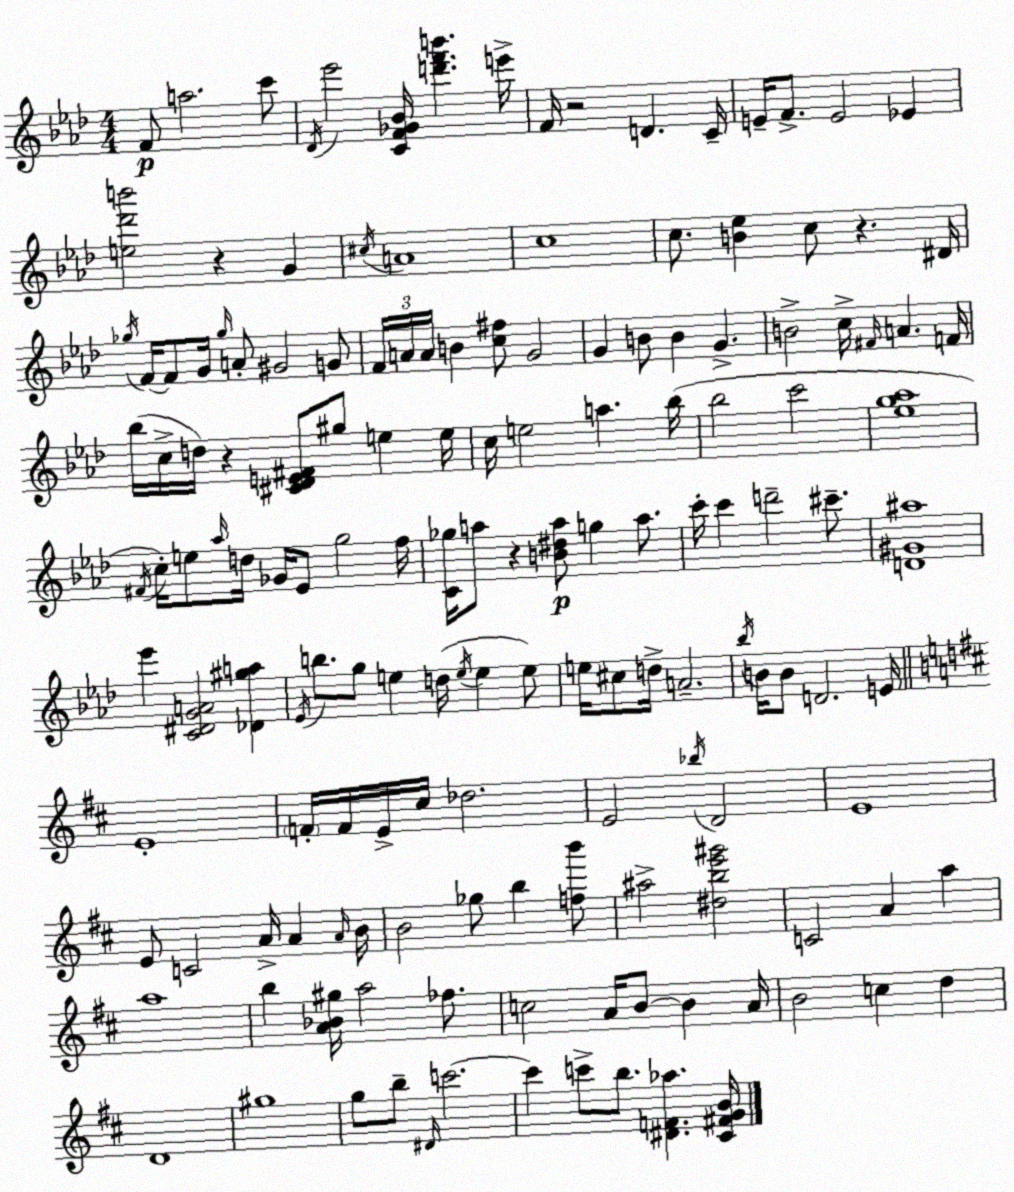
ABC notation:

X:1
T:
M:4/4
L:1/8
K:Fm
!p!F =a6 c' | {/D/2} e'4 [CF_GB]/2 [=d'f'=b']3 !accent!=e'/2 | F/2 z4 =D3 !tenuto!C/2 | !tenuto!=E/2 !accent!F3/2 =E4 _E2 |
[=ed'=b']4 z2 G2 | {/^c/2} =A8 | c8 | c3/2 [=Be]2 c z3 ^D/2 |
{/_g/2} F/2- F =G/2 {_g/2} .=A ^G4 =G | (3F/2 =A/2 =A/2 =B2 [c^f] G4 | G2 =B =B2 !accent!G3 | !accent!=B4 !accent!c/2 {^F/2} =A3 =F/2 |
(b/2 !accent!c/2 =d/2) z2 [^C_D=E^F] ^g =e2 =e/2 | c/2 =e4 =a3 (b/2 | b4 c'4 | [ega]8 |
{/^F/2} .c/2) =e {a/2} =d/2 _G/2 _E =g4 =f/2 | [C_g]/2 =a z2 !p![=B^d=a] =g2 =a3/2 | .c'/2 c'2 !tenuto!=d'4 !tenuto!^c'3/2 | [=D^G^a]8 |
e'2 [C^DG=A]4 [_D^g=a]2 | {/E/2} =b3/2 g =e2 (=d/2 {/=e/2} =e2 =e) | =e/2 ^c !accent!=d/2 !tenuto!=A6 | {/b/2} =B/2 =B =D6 =E/2 ||
K:Bm
.E8 | .=F/2 =F/2 !accent!E/2 c/2 _d6 | E4 {/_b/2} D4 | E8 |
E =C4 !accent!A/2 A2 {A/2} B/2 | B4 _g b2 [=fb'] | !accent!^a4 [^dbe'^g']4 | =C4 A2 a2 |
a8 | b2 [A_B^g]/2 a4 _f3/2 | =c4 A/2 B- B2 A/2 | B4 =c2 d2 |
D8 | ^g8 | g !tenuto!b {^D/2} =c'6- | =c'2 !accent!=c' b3/2 [^D=F_a]3 [^C^FGB]/2 |]